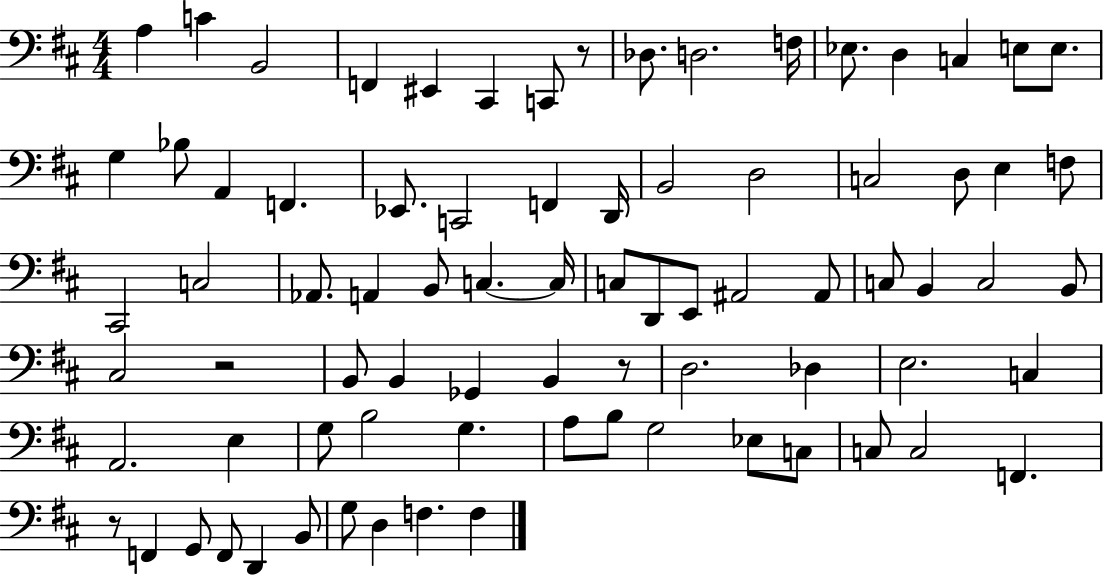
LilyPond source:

{
  \clef bass
  \numericTimeSignature
  \time 4/4
  \key d \major
  a4 c'4 b,2 | f,4 eis,4 cis,4 c,8 r8 | des8. d2. f16 | ees8. d4 c4 e8 e8. | \break g4 bes8 a,4 f,4. | ees,8. c,2 f,4 d,16 | b,2 d2 | c2 d8 e4 f8 | \break cis,2 c2 | aes,8. a,4 b,8 c4.~ c16 | c8 d,8 e,8 ais,2 ais,8 | c8 b,4 c2 b,8 | \break cis2 r2 | b,8 b,4 ges,4 b,4 r8 | d2. des4 | e2. c4 | \break a,2. e4 | g8 b2 g4. | a8 b8 g2 ees8 c8 | c8 c2 f,4. | \break r8 f,4 g,8 f,8 d,4 b,8 | g8 d4 f4. f4 | \bar "|."
}